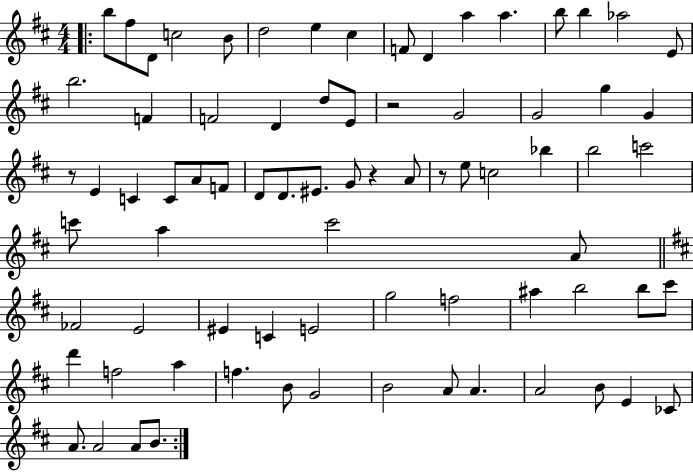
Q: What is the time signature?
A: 4/4